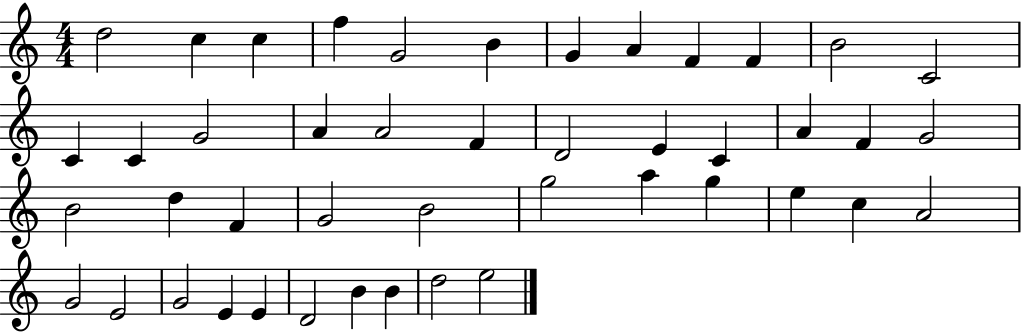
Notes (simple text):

D5/h C5/q C5/q F5/q G4/h B4/q G4/q A4/q F4/q F4/q B4/h C4/h C4/q C4/q G4/h A4/q A4/h F4/q D4/h E4/q C4/q A4/q F4/q G4/h B4/h D5/q F4/q G4/h B4/h G5/h A5/q G5/q E5/q C5/q A4/h G4/h E4/h G4/h E4/q E4/q D4/h B4/q B4/q D5/h E5/h